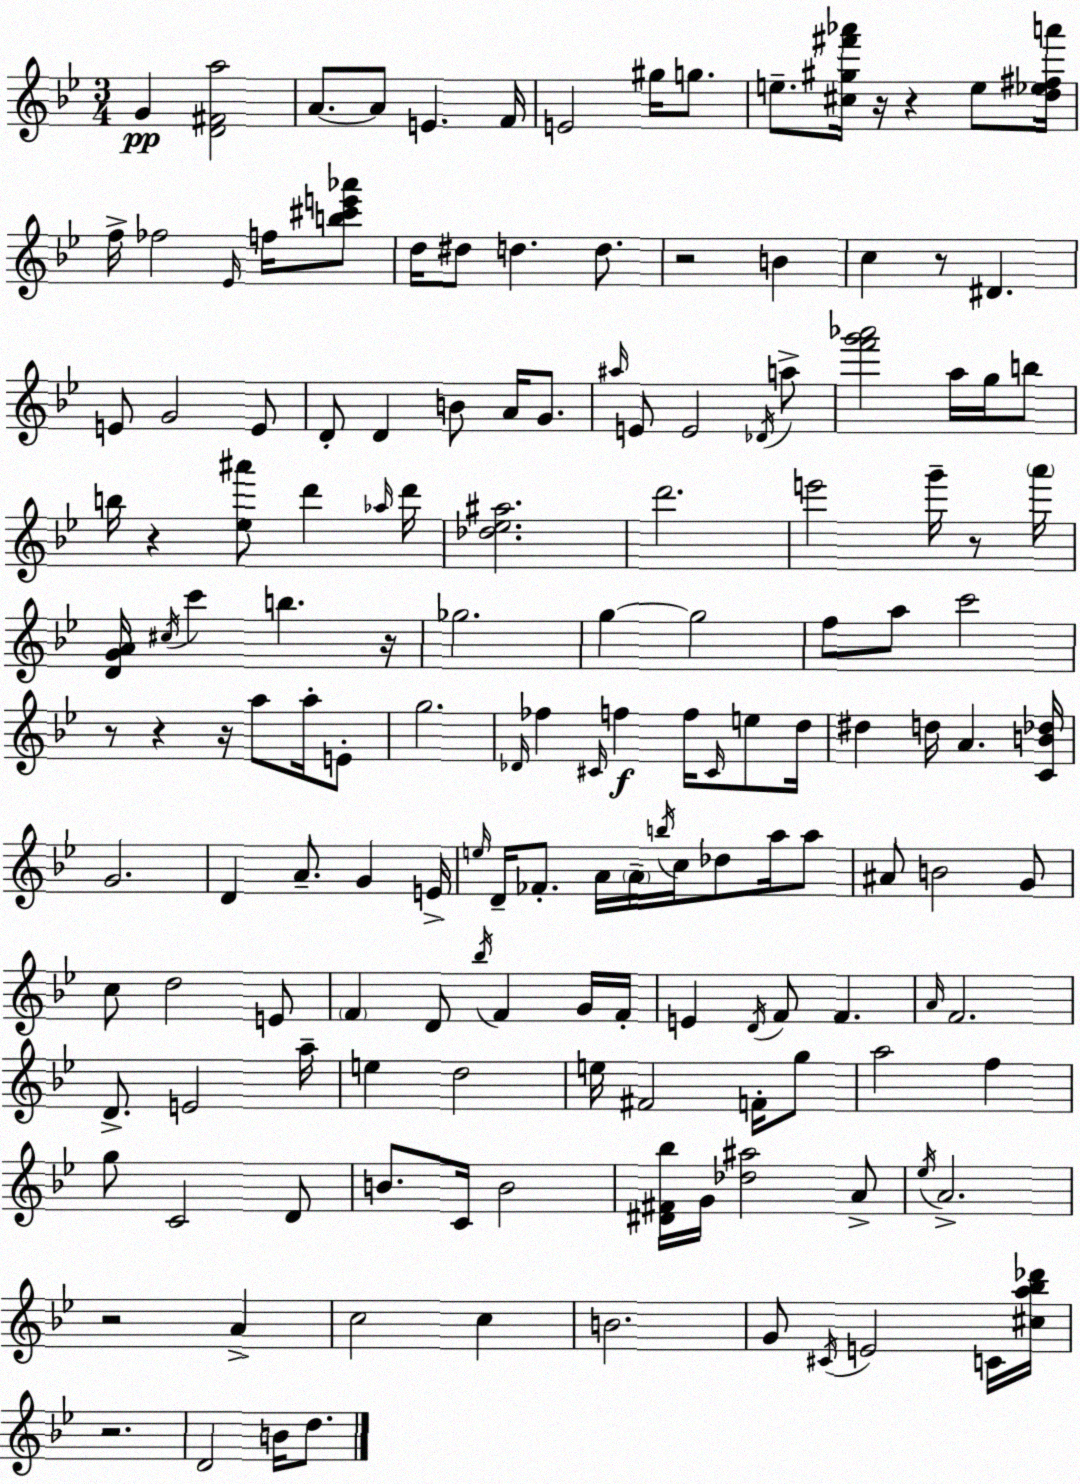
X:1
T:
M:3/4
L:1/8
K:Bb
!pp!G2 [D^Fa]4 | A3/2- A =E3 F/2 | =E4 ^g/2 =g3/2 | !tenuto!=e3/2 [^c^g^f'_a']/2 z/2 z2 =e [d_e^f=a']/2 |
!accent!f/2 _f4 {E/2} =f/2 [=b^c'=e'_a'] | d/2 ^d =d3 =d3/2 | z4 =B2 | c2 z ^D3 |
=E G4 =E | .D D2 =B A/2 G3/2 | {^a/2} =E =E4 {/_D/2} !accent!=a | [f'g'_a']4 =a/2 g/2 =b |
=b/2 z2 [e^a'] d'2 {_a/2} d'/2 | [_de^a]6 | d'6 | =e'4 !tenuto!g'/2 z a'/2 |
[DGA]/2 {/^c/2} =c'2 =b3 z/2 | _g6 | g2- g4 | f a c'4 |
z z2 z/2 a .a/2 .=E | g6 | {_D/2} _f2 {^C/2} !f!=f2 =f/2 {^C/2} =e =d/2 | ^d2 =d/2 A3 [C=B_d]/2 |
G6 | D2 !tenuto!A3/2 G2 !accent!=E/2 | {=e/2} !tenuto!D/2 ._F3/2 A/2 !tenuto!A/2 {/=b/2} c/2 _d a/2 a | ^A =B4 G |
c d4 =E | F2 D {/b/2} F2 G/2 .F/2 | =E2 {/D/2} F F3 | {A/2} F6 |
!accent!D3/2 =E4 !tenuto!a/2 | =e2 d4 | =e/2 ^F4 .=F/2 g | a4 f2 |
g C4 D | =B3/2 C/2 =B4 | [^D^Fb]/2 G/2 [_d^a]4 !accent!=A | {/e/2} !accent!A6 |
z4 !accent!A2 | c4 c2 | =B6 | G {/^C/2} =E4 =C/2 [^cab_d']/2 |
z6 | D4 =B/2 d3/2 |]